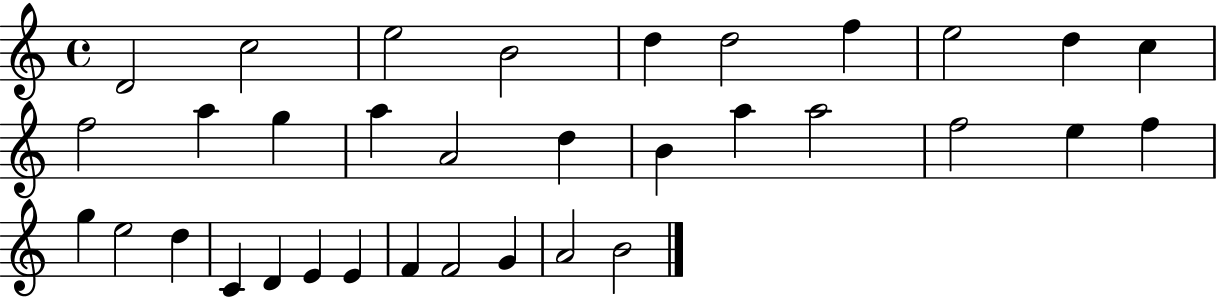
X:1
T:
M:C
L:1/8
K:C
D4 c4 | e4 B4 | d2 d4 f2 | e4 d2 c2 |
f4 a2 g2 | a2 A4 d2 | B2 a2 a4 | f4 e2 f2 |
g2 e4 d2 | C2 D2 E2 E2 | F2 F4 G2 | A4 B4 |]